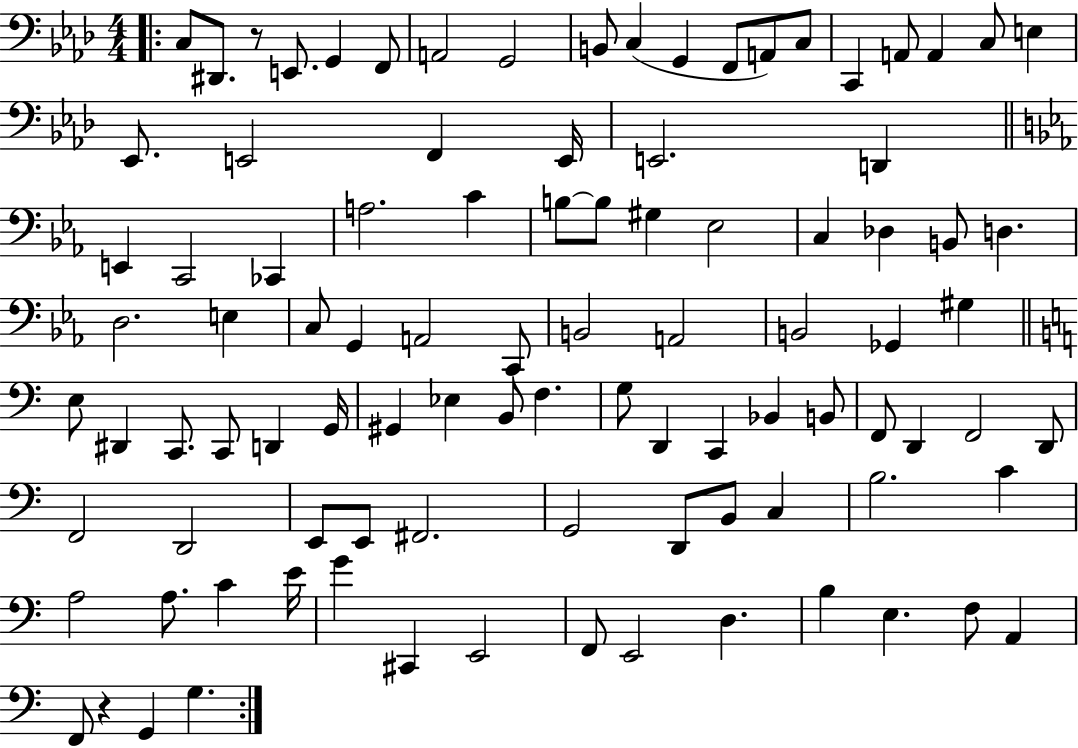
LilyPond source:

{
  \clef bass
  \numericTimeSignature
  \time 4/4
  \key aes \major
  \repeat volta 2 { \bar ".|:" c8 dis,8. r8 e,8. g,4 f,8 | a,2 g,2 | b,8 c4( g,4 f,8 a,8) c8 | c,4 a,8 a,4 c8 e4 | \break ees,8. e,2 f,4 e,16 | e,2. d,4 | \bar "||" \break \key ees \major e,4 c,2 ces,4 | a2. c'4 | b8~ b8 gis4 ees2 | c4 des4 b,8 d4. | \break d2. e4 | c8 g,4 a,2 c,8 | b,2 a,2 | b,2 ges,4 gis4 | \break \bar "||" \break \key a \minor e8 dis,4 c,8. c,8 d,4 g,16 | gis,4 ees4 b,8 f4. | g8 d,4 c,4 bes,4 b,8 | f,8 d,4 f,2 d,8 | \break f,2 d,2 | e,8 e,8 fis,2. | g,2 d,8 b,8 c4 | b2. c'4 | \break a2 a8. c'4 e'16 | g'4 cis,4 e,2 | f,8 e,2 d4. | b4 e4. f8 a,4 | \break f,8 r4 g,4 g4. | }
}